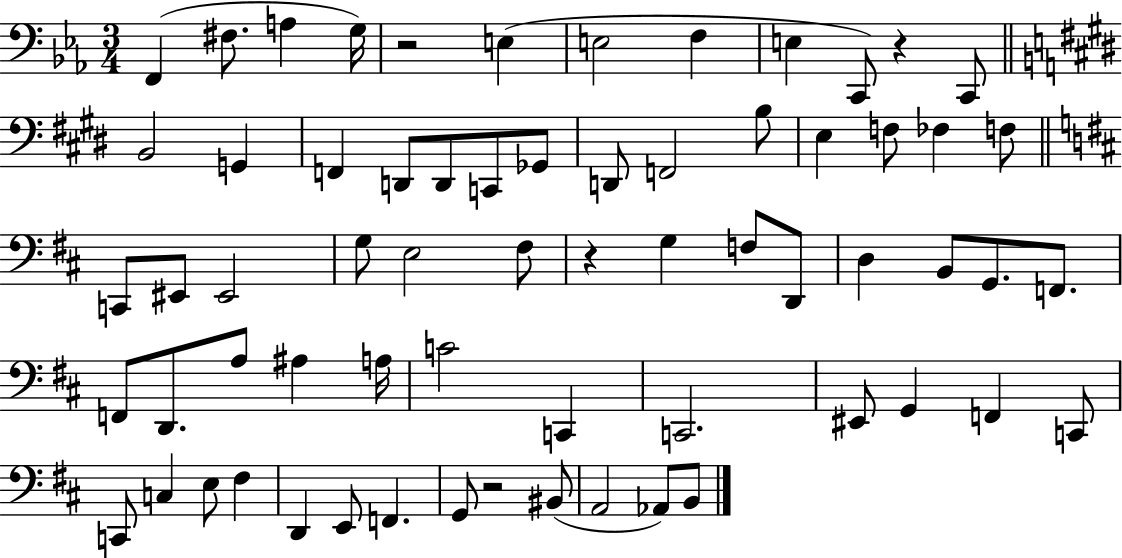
F2/q F#3/e. A3/q G3/s R/h E3/q E3/h F3/q E3/q C2/e R/q C2/e B2/h G2/q F2/q D2/e D2/e C2/e Gb2/e D2/e F2/h B3/e E3/q F3/e Fb3/q F3/e C2/e E#2/e E#2/h G3/e E3/h F#3/e R/q G3/q F3/e D2/e D3/q B2/e G2/e. F2/e. F2/e D2/e. A3/e A#3/q A3/s C4/h C2/q C2/h. E#2/e G2/q F2/q C2/e C2/e C3/q E3/e F#3/q D2/q E2/e F2/q. G2/e R/h B#2/e A2/h Ab2/e B2/e